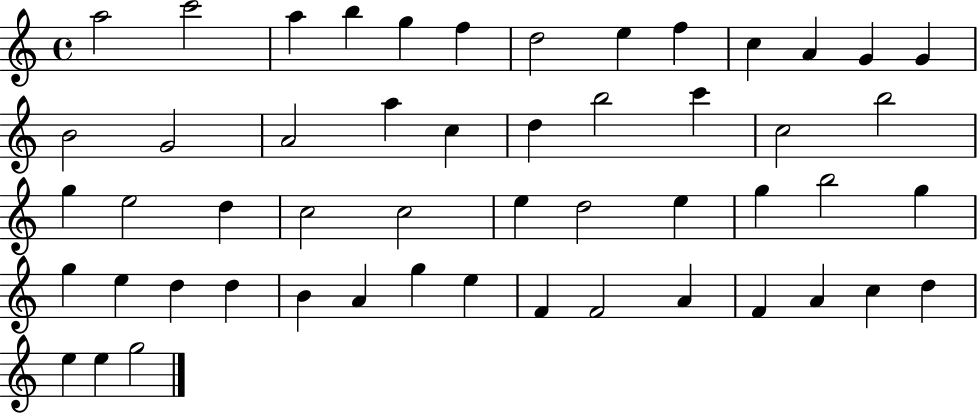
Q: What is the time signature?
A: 4/4